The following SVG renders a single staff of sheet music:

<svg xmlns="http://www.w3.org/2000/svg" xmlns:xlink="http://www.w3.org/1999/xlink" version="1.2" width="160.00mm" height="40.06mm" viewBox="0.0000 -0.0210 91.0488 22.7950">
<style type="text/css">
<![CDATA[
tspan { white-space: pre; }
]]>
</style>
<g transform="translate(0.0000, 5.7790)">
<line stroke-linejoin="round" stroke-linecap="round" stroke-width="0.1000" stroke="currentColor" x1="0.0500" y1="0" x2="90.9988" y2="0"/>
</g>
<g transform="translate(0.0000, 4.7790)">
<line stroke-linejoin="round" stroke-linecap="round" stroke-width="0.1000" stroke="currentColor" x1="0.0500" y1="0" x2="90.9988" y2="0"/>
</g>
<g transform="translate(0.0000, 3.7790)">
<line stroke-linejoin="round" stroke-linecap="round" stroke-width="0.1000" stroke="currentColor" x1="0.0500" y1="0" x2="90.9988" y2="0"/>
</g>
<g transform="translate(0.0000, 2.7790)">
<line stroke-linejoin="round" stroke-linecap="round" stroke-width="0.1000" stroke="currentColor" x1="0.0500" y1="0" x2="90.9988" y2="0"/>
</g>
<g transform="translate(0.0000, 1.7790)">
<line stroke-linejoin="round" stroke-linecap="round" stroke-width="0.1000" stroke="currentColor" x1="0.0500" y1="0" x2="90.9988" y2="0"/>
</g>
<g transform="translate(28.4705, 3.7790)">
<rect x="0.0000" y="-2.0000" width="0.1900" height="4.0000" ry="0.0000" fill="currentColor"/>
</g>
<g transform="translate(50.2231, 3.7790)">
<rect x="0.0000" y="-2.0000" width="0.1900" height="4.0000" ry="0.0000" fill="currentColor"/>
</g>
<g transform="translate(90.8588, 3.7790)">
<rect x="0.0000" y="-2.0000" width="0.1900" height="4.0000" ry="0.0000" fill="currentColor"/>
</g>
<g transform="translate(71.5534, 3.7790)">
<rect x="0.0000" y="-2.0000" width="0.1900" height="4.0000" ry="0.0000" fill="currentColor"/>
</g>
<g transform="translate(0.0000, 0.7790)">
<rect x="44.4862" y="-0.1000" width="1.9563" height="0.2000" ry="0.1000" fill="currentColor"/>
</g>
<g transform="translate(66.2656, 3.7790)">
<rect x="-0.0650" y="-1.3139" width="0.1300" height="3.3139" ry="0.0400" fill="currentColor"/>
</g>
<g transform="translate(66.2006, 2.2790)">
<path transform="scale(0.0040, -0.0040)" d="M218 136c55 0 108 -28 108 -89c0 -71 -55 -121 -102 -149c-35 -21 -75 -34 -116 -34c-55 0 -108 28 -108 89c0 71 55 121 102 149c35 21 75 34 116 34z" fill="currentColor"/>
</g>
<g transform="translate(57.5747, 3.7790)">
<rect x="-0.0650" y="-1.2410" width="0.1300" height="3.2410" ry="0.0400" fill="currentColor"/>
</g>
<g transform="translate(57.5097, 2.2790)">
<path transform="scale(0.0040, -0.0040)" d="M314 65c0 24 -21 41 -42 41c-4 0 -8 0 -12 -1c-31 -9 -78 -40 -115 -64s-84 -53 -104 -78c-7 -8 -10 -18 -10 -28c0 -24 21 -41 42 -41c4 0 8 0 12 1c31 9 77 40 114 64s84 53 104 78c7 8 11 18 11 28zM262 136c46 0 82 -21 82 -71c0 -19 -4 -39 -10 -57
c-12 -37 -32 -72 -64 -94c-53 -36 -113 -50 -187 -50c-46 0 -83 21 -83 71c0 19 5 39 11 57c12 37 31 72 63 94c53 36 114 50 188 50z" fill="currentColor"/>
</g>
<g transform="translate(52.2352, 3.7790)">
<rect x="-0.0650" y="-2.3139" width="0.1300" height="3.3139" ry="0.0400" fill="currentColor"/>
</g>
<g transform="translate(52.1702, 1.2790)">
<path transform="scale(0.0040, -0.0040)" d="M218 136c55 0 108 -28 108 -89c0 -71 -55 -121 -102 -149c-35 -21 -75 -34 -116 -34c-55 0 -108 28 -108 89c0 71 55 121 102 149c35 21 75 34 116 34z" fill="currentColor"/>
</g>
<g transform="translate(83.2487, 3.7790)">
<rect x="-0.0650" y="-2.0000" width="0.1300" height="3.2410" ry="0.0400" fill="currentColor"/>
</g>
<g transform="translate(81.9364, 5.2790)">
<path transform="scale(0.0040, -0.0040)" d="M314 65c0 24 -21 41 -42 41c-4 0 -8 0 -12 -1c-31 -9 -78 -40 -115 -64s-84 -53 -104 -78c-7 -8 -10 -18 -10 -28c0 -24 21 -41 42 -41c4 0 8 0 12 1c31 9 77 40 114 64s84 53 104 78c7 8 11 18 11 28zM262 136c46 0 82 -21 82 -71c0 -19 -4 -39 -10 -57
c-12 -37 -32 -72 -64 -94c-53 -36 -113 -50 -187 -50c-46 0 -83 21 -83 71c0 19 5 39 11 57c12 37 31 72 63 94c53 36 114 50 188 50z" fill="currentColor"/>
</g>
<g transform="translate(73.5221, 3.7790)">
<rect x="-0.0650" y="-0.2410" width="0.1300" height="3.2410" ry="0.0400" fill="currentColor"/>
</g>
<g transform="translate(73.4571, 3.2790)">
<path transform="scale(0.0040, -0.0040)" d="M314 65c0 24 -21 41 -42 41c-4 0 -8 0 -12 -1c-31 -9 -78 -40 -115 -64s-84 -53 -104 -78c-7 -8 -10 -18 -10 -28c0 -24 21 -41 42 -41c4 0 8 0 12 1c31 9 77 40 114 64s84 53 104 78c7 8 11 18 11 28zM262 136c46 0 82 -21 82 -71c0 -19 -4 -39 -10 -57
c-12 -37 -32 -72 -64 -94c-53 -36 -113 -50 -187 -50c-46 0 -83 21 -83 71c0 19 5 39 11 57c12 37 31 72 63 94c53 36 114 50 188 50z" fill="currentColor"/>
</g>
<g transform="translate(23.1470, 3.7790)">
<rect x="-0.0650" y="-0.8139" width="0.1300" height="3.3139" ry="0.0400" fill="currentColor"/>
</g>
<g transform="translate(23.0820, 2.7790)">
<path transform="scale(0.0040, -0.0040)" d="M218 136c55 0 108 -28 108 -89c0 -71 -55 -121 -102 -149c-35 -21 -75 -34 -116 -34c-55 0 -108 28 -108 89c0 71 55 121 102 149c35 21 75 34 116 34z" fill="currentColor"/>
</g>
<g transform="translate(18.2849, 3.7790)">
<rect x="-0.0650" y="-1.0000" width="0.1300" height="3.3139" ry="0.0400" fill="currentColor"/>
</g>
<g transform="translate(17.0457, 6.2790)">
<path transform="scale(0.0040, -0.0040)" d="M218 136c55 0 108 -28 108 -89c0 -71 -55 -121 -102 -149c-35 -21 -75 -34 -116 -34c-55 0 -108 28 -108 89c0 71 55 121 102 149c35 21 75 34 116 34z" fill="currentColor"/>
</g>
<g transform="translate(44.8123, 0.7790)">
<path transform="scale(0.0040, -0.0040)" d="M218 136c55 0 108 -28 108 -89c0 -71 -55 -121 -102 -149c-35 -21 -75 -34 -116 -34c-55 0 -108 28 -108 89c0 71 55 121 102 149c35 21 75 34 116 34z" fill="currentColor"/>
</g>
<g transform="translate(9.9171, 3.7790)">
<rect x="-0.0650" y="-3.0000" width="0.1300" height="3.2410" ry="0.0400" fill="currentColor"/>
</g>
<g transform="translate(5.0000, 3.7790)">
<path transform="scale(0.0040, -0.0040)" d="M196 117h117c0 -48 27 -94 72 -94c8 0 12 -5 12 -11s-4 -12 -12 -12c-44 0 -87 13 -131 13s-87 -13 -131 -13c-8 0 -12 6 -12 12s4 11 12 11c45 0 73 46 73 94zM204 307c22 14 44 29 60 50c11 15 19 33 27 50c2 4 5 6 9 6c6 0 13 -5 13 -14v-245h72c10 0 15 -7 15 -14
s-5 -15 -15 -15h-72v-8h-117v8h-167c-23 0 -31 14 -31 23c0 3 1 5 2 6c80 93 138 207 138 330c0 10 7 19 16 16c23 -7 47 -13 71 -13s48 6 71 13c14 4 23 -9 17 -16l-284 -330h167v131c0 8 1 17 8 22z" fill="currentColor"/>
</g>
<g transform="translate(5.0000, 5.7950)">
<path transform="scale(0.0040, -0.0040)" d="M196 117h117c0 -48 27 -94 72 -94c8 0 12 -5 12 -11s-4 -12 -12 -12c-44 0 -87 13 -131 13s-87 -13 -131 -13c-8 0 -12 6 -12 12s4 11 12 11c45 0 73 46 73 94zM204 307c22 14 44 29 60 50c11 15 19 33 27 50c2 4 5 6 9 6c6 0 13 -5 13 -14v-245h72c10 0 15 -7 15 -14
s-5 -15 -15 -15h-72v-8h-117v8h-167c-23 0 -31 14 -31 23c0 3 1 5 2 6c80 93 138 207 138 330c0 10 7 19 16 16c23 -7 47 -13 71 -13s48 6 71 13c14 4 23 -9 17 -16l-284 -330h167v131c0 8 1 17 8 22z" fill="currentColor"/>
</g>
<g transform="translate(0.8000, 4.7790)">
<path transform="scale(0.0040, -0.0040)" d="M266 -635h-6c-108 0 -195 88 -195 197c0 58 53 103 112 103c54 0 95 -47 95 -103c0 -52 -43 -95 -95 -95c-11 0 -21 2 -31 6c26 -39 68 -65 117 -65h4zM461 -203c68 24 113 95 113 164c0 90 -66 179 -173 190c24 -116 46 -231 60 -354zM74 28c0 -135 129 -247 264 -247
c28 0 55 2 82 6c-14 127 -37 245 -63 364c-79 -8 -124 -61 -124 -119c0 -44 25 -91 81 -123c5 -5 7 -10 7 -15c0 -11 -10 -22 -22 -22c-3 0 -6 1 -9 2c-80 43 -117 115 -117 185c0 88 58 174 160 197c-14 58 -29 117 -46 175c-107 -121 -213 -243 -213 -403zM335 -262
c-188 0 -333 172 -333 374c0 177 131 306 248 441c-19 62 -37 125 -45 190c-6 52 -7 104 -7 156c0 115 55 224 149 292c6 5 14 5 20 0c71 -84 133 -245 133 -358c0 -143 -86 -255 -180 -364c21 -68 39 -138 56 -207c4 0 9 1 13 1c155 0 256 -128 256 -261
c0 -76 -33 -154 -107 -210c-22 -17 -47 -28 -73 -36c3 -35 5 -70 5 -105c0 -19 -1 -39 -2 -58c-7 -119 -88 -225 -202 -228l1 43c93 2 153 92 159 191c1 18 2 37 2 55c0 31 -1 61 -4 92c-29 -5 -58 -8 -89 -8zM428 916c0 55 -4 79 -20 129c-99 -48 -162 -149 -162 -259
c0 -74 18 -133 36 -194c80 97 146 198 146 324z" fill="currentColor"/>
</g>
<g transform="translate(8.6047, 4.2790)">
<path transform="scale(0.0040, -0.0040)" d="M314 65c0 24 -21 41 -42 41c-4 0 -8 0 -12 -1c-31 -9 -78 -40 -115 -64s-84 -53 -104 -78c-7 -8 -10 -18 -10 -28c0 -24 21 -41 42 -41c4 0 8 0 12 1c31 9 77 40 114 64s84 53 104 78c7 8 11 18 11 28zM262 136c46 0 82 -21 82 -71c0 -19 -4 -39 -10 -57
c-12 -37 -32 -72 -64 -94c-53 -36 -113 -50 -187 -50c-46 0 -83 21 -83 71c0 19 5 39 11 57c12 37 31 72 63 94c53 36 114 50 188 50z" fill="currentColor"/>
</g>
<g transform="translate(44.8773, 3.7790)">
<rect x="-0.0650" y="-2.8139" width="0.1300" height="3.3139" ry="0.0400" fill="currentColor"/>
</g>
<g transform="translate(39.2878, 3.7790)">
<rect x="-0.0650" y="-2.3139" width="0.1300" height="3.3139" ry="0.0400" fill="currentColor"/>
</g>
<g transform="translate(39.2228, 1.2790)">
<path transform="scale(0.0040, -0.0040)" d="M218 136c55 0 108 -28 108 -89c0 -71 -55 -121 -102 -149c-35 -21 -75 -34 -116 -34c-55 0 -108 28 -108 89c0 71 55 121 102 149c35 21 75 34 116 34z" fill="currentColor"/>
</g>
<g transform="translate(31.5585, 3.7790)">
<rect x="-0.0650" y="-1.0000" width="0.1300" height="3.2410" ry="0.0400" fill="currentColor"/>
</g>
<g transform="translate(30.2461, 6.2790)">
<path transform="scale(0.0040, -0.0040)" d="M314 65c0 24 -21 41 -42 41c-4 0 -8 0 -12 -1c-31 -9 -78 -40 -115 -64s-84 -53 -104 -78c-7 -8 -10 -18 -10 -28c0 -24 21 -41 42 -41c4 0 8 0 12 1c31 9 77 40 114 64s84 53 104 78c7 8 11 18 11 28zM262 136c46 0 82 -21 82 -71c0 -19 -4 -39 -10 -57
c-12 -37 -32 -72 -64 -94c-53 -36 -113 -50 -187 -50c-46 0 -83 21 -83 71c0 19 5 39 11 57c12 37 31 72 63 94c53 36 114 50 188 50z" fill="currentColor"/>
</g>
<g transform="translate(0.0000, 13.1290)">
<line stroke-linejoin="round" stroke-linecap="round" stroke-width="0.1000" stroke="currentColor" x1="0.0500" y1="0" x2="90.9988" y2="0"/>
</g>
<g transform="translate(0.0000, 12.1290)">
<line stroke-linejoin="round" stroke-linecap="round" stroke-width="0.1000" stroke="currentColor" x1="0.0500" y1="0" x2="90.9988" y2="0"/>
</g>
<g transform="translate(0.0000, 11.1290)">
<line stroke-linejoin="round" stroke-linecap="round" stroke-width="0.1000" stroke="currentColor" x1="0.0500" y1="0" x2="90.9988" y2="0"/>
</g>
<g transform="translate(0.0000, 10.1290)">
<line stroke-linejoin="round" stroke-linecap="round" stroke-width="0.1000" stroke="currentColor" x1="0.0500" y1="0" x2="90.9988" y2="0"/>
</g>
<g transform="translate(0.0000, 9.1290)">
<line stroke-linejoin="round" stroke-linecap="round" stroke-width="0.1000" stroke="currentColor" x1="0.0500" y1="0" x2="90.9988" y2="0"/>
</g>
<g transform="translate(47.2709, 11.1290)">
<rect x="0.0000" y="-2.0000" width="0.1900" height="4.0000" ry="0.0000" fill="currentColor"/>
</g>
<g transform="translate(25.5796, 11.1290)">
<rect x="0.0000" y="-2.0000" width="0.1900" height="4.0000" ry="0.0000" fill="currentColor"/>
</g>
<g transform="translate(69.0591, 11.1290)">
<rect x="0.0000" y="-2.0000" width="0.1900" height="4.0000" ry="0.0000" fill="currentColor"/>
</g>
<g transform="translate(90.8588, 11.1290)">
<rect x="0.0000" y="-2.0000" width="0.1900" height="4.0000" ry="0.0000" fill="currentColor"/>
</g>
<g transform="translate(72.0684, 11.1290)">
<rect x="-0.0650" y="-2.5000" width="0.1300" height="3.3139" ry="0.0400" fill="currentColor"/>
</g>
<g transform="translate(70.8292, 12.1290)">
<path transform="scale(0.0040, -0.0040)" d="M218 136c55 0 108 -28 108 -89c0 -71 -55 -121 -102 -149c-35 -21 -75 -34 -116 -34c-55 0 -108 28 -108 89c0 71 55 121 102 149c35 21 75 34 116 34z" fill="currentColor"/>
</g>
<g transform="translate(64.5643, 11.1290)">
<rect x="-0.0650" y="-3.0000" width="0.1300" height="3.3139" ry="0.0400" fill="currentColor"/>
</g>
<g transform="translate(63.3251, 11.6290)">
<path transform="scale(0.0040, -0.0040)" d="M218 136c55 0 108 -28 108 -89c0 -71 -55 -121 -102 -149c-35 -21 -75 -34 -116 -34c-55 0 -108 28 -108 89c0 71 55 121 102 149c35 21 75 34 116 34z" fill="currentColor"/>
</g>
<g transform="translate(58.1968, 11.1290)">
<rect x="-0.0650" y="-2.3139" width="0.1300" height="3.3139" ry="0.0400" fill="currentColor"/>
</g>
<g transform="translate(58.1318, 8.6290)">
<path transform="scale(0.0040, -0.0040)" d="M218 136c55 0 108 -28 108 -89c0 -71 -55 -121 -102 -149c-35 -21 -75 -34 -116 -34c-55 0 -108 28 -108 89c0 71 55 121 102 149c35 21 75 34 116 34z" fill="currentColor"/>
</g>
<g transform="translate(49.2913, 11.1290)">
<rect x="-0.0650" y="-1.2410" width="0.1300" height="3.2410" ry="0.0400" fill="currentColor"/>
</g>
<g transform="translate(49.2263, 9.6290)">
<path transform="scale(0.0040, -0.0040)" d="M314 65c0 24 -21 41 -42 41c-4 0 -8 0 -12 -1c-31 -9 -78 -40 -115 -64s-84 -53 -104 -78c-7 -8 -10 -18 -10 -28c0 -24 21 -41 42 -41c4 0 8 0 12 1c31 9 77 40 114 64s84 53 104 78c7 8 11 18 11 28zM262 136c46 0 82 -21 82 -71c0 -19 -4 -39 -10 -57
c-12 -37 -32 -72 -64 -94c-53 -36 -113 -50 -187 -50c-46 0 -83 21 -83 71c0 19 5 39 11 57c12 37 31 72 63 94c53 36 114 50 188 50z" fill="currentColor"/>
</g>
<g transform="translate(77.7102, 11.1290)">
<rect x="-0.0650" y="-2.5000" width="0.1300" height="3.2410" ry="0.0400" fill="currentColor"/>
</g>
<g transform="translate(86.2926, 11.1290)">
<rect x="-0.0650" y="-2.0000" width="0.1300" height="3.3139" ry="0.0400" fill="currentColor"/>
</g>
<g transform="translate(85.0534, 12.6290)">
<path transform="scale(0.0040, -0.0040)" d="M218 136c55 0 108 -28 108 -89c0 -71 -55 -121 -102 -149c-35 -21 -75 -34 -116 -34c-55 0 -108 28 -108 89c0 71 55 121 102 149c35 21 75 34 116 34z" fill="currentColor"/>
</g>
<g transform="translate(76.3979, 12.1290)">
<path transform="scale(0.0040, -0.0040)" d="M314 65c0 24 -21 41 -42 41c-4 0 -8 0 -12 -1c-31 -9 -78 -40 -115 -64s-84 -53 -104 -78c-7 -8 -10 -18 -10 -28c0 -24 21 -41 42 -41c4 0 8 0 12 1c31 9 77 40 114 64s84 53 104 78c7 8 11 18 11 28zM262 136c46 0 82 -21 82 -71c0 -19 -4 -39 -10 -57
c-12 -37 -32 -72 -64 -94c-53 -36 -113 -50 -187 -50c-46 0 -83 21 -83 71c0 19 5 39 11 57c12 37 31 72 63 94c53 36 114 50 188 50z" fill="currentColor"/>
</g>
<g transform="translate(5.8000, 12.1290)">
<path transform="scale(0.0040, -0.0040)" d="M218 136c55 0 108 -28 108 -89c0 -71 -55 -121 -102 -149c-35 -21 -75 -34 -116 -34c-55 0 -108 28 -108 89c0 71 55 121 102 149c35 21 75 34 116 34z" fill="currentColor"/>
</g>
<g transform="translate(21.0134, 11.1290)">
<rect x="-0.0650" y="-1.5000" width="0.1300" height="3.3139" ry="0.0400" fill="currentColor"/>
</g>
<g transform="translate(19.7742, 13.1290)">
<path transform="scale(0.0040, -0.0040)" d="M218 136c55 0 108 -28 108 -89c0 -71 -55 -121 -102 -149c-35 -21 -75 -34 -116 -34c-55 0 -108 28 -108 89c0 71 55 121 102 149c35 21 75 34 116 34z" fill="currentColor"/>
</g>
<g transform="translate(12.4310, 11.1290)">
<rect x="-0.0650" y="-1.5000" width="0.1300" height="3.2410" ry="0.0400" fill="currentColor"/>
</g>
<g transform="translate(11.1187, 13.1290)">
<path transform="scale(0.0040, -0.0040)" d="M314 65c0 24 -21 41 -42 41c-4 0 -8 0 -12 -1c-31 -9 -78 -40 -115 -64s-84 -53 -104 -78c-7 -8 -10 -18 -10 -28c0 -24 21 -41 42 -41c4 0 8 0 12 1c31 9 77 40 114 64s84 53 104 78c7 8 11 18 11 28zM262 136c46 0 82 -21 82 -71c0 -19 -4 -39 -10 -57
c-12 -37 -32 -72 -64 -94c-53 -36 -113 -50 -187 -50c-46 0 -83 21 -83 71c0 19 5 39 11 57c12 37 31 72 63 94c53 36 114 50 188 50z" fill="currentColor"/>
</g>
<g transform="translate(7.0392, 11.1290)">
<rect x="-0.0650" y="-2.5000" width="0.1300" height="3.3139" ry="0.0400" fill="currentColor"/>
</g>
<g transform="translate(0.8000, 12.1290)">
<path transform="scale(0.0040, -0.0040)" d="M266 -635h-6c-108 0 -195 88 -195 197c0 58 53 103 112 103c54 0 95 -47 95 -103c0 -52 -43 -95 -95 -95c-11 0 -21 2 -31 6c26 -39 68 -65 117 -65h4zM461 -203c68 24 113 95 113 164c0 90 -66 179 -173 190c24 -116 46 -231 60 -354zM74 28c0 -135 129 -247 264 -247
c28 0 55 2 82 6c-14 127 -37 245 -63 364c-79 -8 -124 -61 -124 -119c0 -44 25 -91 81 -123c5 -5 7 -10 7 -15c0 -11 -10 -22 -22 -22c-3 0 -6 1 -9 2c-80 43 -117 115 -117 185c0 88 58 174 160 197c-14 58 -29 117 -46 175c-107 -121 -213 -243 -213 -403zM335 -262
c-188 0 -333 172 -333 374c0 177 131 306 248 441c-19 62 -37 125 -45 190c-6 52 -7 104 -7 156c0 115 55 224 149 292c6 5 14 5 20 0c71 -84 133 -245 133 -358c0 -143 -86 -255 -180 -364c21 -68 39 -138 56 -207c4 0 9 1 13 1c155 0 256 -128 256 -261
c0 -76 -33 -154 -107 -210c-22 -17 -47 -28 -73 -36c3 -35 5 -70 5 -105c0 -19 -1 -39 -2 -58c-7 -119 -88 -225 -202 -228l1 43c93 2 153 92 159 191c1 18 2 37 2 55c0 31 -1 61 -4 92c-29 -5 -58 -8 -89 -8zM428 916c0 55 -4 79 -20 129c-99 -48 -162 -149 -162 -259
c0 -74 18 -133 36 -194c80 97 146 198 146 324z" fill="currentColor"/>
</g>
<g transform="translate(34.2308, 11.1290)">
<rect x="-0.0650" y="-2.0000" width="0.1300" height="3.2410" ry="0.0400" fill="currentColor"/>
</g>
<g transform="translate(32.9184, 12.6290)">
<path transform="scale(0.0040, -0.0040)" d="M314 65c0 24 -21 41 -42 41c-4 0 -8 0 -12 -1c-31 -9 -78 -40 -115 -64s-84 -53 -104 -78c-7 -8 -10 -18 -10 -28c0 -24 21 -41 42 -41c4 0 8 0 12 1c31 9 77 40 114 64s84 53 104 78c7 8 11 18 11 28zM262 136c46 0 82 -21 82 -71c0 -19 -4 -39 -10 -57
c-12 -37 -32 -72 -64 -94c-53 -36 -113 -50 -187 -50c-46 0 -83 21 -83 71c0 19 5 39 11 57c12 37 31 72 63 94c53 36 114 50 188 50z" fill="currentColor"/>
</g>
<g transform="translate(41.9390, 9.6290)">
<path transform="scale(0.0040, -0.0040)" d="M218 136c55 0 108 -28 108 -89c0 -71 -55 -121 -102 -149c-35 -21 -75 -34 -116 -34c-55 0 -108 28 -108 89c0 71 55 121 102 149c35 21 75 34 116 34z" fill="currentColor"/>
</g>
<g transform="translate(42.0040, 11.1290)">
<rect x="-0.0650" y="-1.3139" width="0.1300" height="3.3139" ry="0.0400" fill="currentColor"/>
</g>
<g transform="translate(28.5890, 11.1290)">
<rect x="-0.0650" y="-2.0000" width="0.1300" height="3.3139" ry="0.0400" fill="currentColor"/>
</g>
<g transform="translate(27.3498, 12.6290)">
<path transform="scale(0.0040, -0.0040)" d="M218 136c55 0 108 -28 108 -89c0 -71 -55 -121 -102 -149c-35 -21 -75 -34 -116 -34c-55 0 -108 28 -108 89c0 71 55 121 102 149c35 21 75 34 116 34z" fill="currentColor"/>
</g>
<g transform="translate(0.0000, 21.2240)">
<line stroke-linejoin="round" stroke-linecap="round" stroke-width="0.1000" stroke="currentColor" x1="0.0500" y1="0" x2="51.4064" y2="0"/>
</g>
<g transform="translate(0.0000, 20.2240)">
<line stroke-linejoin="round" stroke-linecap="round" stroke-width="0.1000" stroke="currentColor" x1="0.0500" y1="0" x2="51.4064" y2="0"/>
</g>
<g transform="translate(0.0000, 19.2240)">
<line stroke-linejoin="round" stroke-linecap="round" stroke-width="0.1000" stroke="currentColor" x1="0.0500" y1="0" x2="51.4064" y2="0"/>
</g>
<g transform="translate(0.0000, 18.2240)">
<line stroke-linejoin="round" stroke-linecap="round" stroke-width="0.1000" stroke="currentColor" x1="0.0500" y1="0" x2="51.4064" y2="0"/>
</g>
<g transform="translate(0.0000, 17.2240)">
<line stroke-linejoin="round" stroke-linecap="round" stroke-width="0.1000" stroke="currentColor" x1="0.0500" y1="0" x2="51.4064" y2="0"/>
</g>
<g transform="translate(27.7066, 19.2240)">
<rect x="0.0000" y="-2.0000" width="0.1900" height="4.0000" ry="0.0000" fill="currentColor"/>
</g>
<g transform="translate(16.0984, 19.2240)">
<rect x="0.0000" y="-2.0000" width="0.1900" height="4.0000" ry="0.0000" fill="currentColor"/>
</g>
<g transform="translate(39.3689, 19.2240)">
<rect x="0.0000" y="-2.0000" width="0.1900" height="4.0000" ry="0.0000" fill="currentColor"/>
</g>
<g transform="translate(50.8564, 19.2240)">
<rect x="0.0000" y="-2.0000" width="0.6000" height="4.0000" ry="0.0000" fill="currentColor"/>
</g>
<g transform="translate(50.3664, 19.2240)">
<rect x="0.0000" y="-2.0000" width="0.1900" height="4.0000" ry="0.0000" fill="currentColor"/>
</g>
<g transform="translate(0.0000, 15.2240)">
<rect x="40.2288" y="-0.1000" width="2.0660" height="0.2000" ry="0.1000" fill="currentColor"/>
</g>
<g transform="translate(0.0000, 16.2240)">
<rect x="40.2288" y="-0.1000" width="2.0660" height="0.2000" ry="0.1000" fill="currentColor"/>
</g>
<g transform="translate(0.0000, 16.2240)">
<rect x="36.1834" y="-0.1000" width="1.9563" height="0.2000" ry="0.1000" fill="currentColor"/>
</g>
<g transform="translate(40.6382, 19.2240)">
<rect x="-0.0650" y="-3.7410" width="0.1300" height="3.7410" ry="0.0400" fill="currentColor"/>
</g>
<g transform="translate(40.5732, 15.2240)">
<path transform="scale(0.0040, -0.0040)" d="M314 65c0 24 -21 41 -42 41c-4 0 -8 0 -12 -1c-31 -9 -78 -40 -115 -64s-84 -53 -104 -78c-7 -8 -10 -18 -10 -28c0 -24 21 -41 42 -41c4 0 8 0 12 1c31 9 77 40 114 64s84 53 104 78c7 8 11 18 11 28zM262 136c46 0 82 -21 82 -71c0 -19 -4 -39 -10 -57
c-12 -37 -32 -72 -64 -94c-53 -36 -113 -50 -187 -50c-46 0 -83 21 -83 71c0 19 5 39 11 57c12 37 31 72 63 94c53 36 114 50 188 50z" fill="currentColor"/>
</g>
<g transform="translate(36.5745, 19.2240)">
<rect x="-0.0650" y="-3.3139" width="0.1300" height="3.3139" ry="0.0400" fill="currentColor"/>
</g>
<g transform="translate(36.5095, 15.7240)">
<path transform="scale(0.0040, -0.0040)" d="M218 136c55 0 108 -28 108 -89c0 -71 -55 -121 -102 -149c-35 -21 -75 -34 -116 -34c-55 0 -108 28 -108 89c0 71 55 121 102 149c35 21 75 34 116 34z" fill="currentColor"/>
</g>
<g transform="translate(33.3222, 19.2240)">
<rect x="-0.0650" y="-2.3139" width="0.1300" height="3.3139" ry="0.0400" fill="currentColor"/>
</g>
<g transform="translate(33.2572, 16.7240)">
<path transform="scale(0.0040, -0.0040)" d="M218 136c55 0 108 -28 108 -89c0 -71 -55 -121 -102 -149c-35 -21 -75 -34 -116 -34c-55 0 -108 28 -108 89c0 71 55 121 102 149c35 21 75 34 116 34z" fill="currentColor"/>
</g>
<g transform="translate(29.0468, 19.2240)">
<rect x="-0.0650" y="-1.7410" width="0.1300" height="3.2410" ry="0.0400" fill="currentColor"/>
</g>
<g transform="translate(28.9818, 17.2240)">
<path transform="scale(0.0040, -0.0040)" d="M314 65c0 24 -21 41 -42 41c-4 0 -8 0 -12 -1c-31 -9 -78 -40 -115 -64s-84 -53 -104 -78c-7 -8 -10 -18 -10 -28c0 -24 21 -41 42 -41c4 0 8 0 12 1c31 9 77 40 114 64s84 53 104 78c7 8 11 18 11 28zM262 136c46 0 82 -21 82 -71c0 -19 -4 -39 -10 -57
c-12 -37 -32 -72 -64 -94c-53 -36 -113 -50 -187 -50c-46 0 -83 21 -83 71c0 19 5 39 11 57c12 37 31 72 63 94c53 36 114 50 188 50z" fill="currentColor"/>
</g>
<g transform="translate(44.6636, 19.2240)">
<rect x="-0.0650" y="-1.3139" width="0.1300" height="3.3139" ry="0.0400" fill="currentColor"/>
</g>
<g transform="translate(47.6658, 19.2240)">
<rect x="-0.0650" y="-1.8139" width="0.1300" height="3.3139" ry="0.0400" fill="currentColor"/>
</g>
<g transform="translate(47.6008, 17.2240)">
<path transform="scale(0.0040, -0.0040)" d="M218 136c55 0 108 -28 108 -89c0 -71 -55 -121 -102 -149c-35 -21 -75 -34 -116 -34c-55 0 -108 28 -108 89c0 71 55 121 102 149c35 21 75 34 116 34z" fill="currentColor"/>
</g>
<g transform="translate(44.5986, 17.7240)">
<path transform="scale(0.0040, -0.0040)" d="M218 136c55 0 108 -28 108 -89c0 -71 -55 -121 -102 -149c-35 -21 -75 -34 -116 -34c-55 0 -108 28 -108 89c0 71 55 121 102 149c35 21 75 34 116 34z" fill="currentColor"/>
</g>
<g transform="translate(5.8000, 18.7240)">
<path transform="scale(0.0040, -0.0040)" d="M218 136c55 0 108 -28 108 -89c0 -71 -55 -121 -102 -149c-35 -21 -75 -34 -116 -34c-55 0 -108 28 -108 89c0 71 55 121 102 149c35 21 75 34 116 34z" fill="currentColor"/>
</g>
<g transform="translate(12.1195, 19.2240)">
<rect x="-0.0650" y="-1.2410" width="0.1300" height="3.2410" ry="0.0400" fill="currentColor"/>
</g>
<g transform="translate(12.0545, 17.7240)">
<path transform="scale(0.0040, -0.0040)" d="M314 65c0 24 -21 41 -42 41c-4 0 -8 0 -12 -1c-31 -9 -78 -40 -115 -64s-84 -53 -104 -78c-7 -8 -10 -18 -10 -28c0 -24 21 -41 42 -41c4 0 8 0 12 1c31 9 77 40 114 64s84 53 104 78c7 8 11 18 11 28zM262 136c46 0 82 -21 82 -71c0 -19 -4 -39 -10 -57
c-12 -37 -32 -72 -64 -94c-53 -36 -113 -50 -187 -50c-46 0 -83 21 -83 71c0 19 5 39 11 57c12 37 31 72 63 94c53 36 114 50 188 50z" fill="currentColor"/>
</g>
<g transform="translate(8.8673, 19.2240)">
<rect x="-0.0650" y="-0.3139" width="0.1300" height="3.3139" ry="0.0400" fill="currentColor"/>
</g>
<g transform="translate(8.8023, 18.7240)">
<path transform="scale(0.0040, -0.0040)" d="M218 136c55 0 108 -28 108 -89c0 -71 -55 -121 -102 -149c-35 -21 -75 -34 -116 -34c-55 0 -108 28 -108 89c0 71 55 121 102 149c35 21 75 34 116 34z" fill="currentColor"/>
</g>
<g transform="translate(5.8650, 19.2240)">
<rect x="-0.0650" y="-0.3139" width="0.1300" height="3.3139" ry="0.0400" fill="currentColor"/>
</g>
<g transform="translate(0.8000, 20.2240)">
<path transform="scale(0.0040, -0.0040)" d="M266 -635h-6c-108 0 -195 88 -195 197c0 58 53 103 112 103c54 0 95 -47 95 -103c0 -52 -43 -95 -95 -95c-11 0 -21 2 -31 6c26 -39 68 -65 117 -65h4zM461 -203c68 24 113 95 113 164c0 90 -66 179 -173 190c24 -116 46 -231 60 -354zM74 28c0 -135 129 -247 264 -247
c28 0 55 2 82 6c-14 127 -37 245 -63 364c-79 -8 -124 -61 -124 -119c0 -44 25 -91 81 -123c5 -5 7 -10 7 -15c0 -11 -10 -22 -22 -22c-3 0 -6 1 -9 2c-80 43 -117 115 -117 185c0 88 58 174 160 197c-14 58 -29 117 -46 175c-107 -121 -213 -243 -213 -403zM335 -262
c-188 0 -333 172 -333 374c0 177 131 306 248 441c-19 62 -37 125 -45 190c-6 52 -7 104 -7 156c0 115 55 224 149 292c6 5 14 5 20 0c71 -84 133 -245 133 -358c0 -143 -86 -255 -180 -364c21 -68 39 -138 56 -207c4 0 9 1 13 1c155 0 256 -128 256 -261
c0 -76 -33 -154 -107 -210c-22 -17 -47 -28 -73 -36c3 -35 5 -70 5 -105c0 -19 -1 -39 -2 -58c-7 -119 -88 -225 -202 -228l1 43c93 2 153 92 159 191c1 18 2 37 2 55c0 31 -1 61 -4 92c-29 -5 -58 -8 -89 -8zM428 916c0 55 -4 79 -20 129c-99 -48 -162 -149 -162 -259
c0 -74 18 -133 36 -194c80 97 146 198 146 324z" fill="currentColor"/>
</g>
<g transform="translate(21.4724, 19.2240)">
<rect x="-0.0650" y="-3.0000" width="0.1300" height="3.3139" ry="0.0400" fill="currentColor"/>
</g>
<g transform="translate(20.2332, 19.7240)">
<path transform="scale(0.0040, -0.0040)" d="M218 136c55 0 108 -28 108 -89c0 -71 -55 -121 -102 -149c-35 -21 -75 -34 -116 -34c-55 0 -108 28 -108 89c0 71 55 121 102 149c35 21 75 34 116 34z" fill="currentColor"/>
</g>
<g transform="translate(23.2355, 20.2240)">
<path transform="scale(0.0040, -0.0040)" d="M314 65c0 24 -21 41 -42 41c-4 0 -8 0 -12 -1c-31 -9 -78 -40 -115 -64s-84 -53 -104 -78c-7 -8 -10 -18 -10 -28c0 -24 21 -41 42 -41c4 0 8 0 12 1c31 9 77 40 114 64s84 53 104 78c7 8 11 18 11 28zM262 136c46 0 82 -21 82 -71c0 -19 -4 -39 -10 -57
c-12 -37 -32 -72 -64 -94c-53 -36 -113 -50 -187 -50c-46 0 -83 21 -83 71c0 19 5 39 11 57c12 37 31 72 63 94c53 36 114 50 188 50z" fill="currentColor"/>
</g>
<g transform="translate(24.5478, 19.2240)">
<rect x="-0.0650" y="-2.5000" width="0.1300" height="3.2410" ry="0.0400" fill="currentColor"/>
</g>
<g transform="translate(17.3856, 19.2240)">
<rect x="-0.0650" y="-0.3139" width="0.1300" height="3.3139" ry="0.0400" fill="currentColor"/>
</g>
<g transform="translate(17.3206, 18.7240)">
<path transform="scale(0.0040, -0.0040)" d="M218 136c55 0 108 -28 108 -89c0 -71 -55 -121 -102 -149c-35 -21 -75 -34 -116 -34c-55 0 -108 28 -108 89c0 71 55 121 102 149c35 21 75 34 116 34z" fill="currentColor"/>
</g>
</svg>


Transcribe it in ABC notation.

X:1
T:
M:4/4
L:1/8
K:C
A4 D2 d2 | D4 g2 a2 | g2 e4 e2 | c4 F4 |
G2 E4 E2 | F2 F4 e2 | e4 g2 A2 | G2 G4 F2 |
c2 c2 e4 | c2 A2 G4 | f4 g2 b2 | c'4 e2 f2 |]